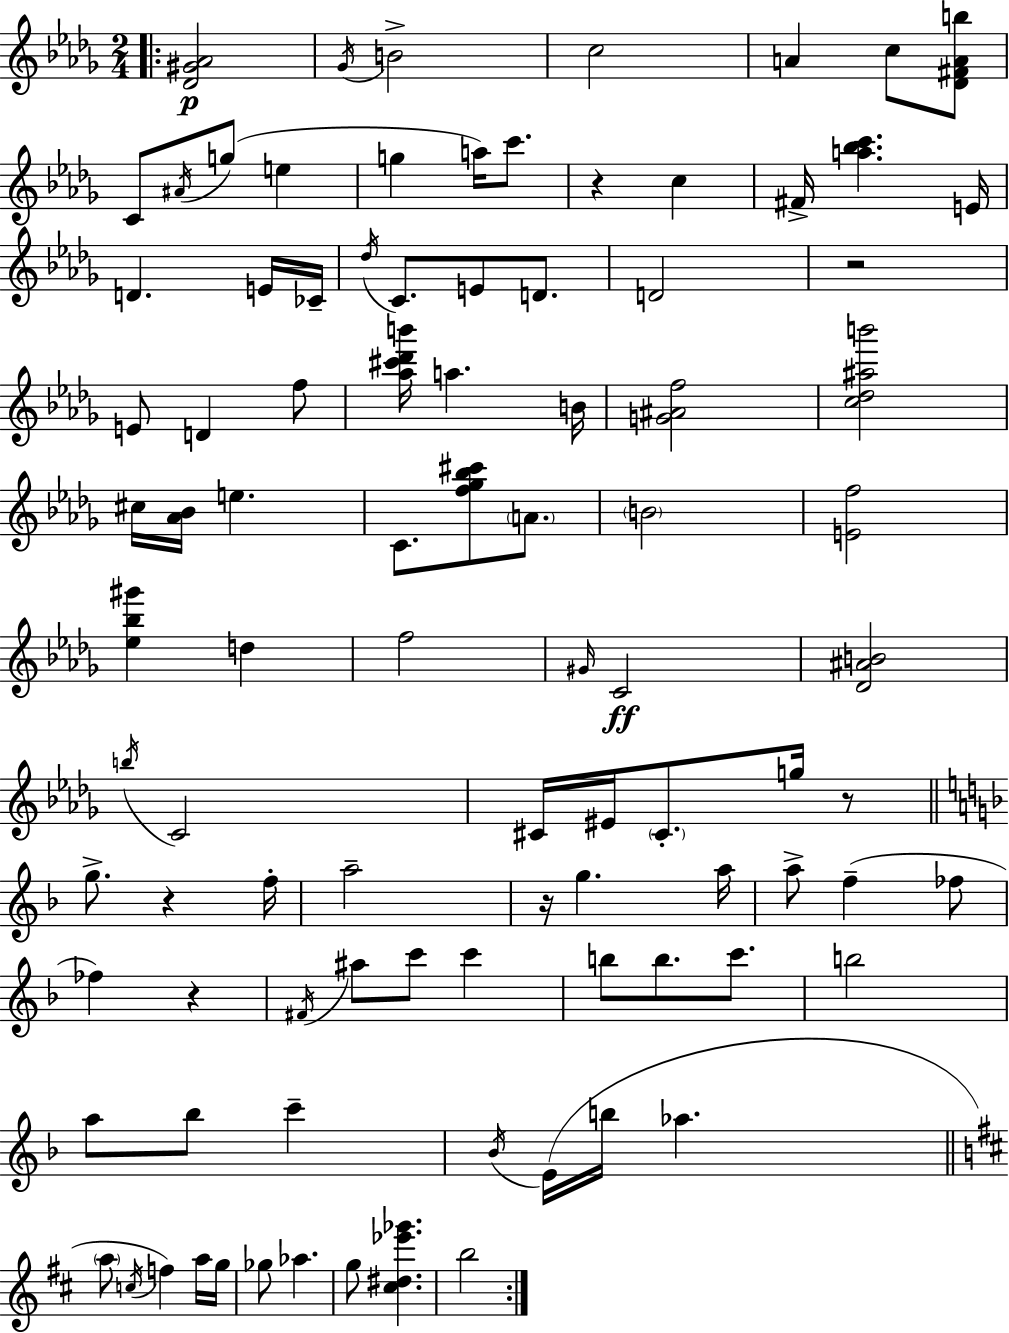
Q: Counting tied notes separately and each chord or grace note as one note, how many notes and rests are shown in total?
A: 94